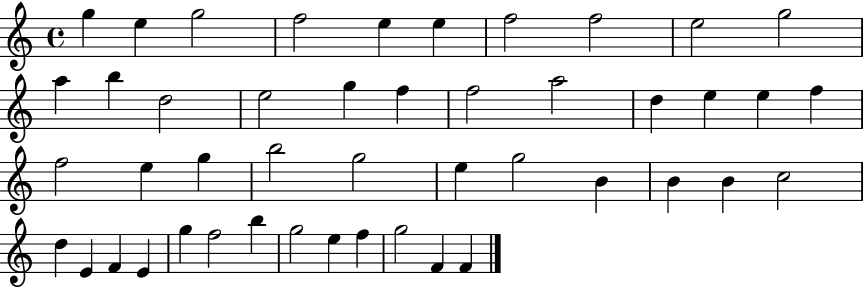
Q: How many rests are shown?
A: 0